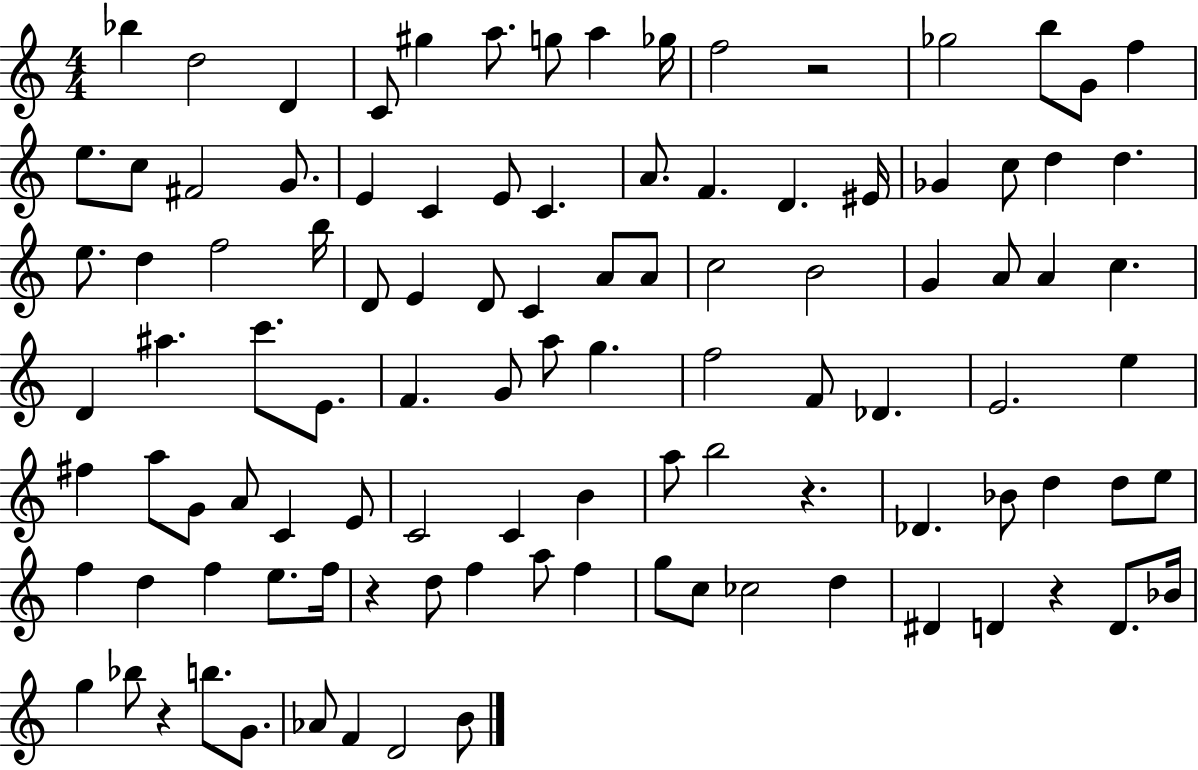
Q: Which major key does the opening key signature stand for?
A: C major